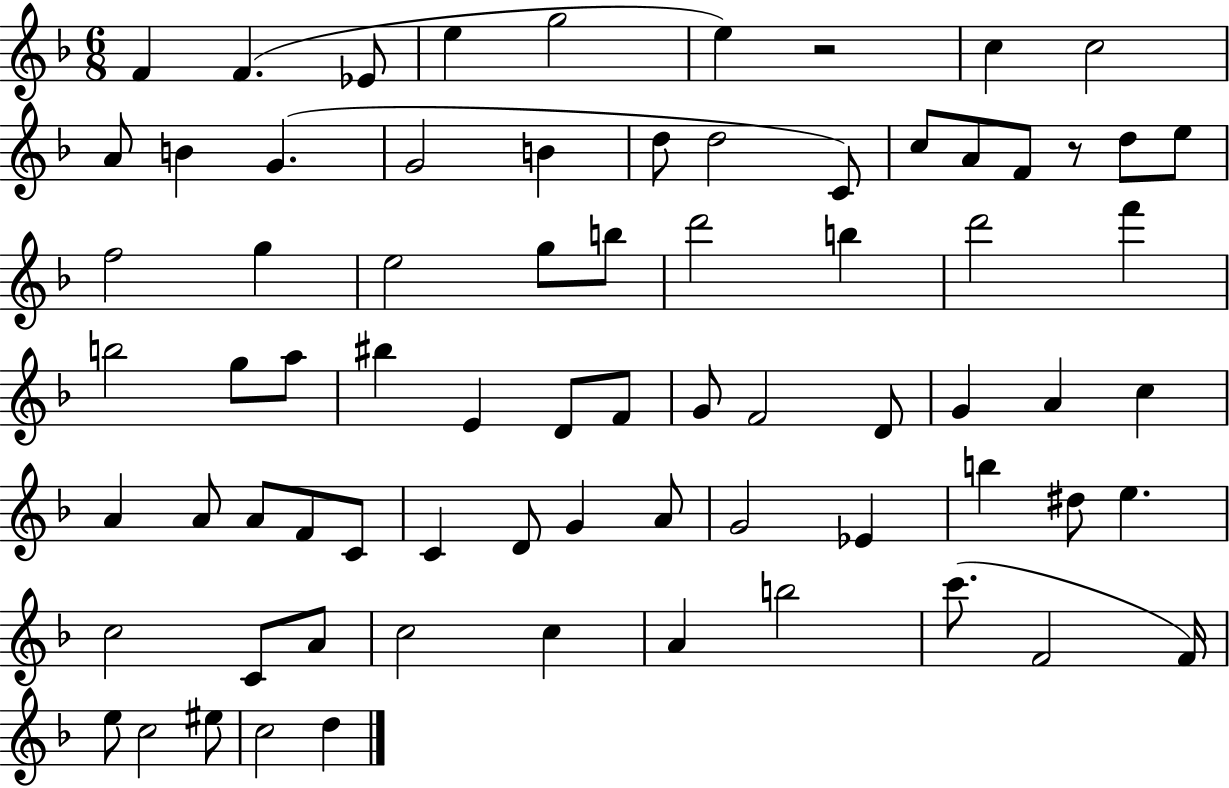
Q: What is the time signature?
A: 6/8